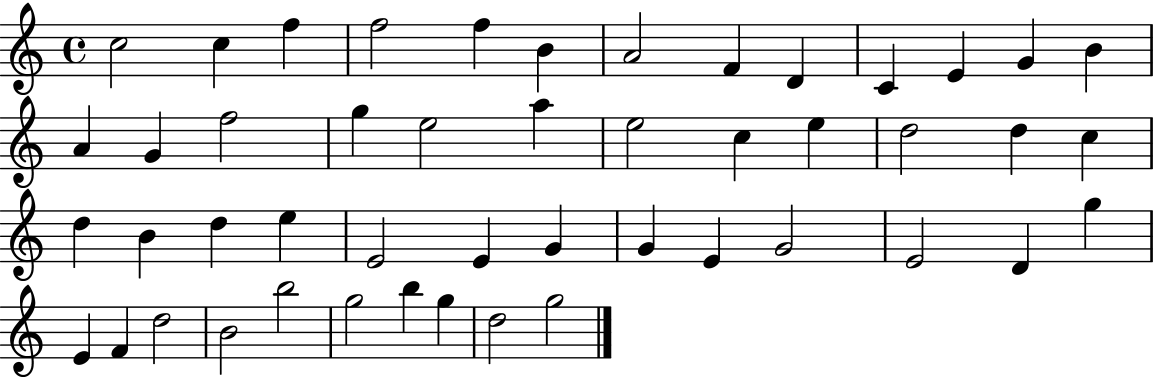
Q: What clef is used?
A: treble